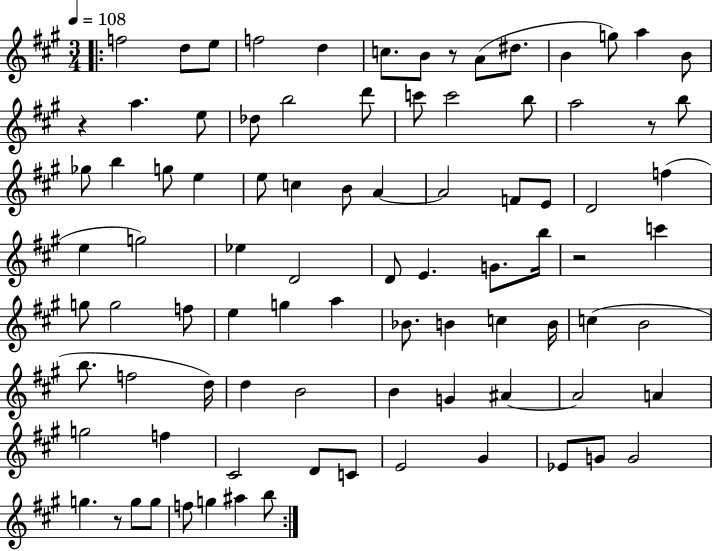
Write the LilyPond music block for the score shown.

{
  \clef treble
  \numericTimeSignature
  \time 3/4
  \key a \major
  \tempo 4 = 108
  \repeat volta 2 { \bar ".|:" f''2 d''8 e''8 | f''2 d''4 | c''8. b'8 r8 a'8( dis''8. | b'4 g''8) a''4 b'8 | \break r4 a''4. e''8 | des''8 b''2 d'''8 | c'''8 c'''2 b''8 | a''2 r8 b''8 | \break ges''8 b''4 g''8 e''4 | e''8 c''4 b'8 a'4~ | a'2 f'8 e'8 | d'2 f''4( | \break e''4 g''2) | ees''4 d'2 | d'8 e'4. g'8. b''16 | r2 c'''4 | \break g''8 g''2 f''8 | e''4 g''4 a''4 | bes'8. b'4 c''4 b'16 | c''4( b'2 | \break b''8. f''2 d''16) | d''4 b'2 | b'4 g'4 ais'4~ | ais'2 a'4 | \break g''2 f''4 | cis'2 d'8 c'8 | e'2 gis'4 | ees'8 g'8 g'2 | \break g''4. r8 g''8 g''8 | f''8 g''4 ais''4 b''8 | }
}